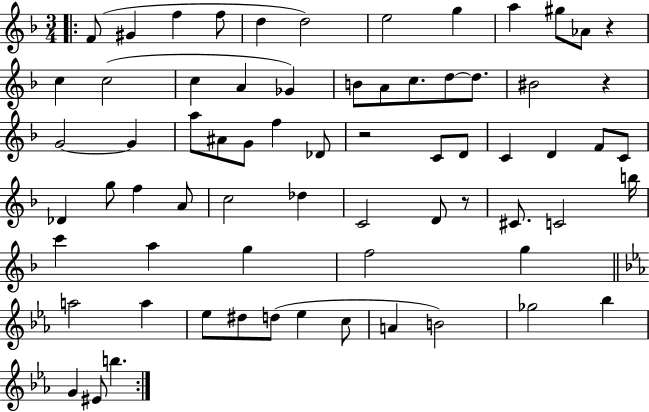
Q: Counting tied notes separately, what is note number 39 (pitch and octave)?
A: A4